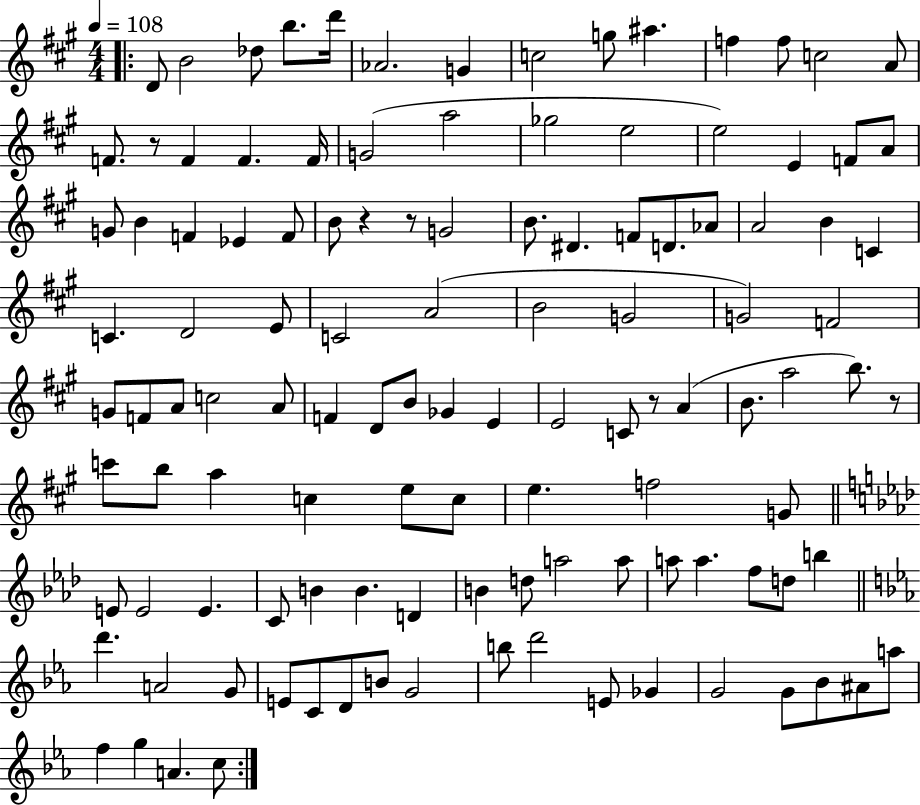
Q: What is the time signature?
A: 4/4